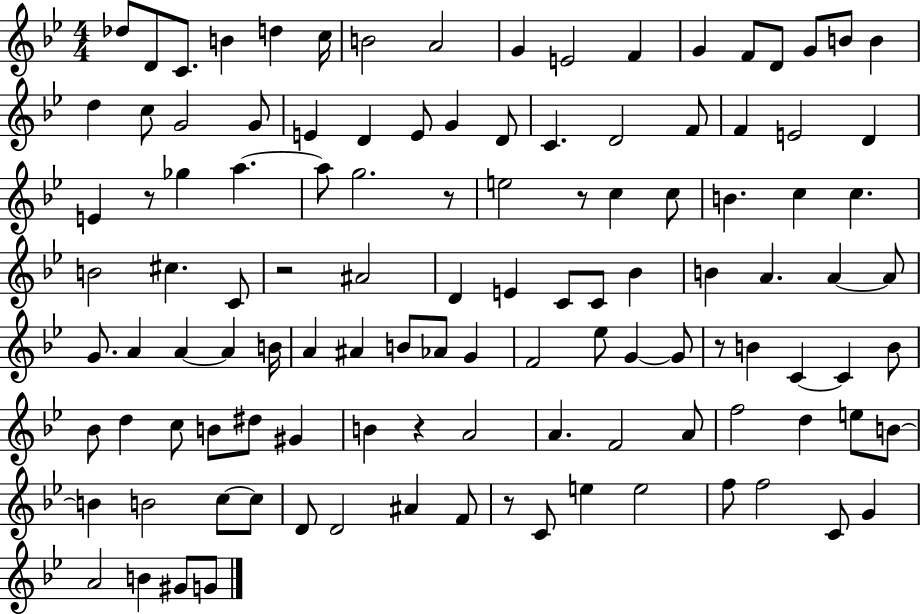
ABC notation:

X:1
T:
M:4/4
L:1/8
K:Bb
_d =D C3/2 =B2 =d2 c/2 | =B4 A4 | G2 =E4 F2 | G2 F D G =B =B2 |
d2 c G4 G | =E2 D2 =E G2 D | C3 D4 F | F2 =E4 D2 |
=E2 z _g2 a3- | a g6 z | =e4 z c2 c | =B3 c2 c3 |
=B4 ^c3 =C | z4 ^A4 | D2 =E2 C C B2 | =B2 A3 A2- A |
G3/2 A2 A2- A2 =B/2 | A2 ^A2 =B _A G2 | F4 e G2- G | z =B2 C2- C2 =B |
B d2 c =B ^d ^G2 | =B2 z2 A4 | A3 F4 A | f4 d2 =e =B- |
=B2 =B4 c- c | D D4 ^A2 F | z C =e2 =e4 | f f4 C G2 |
A4 =B2 ^G =G |]